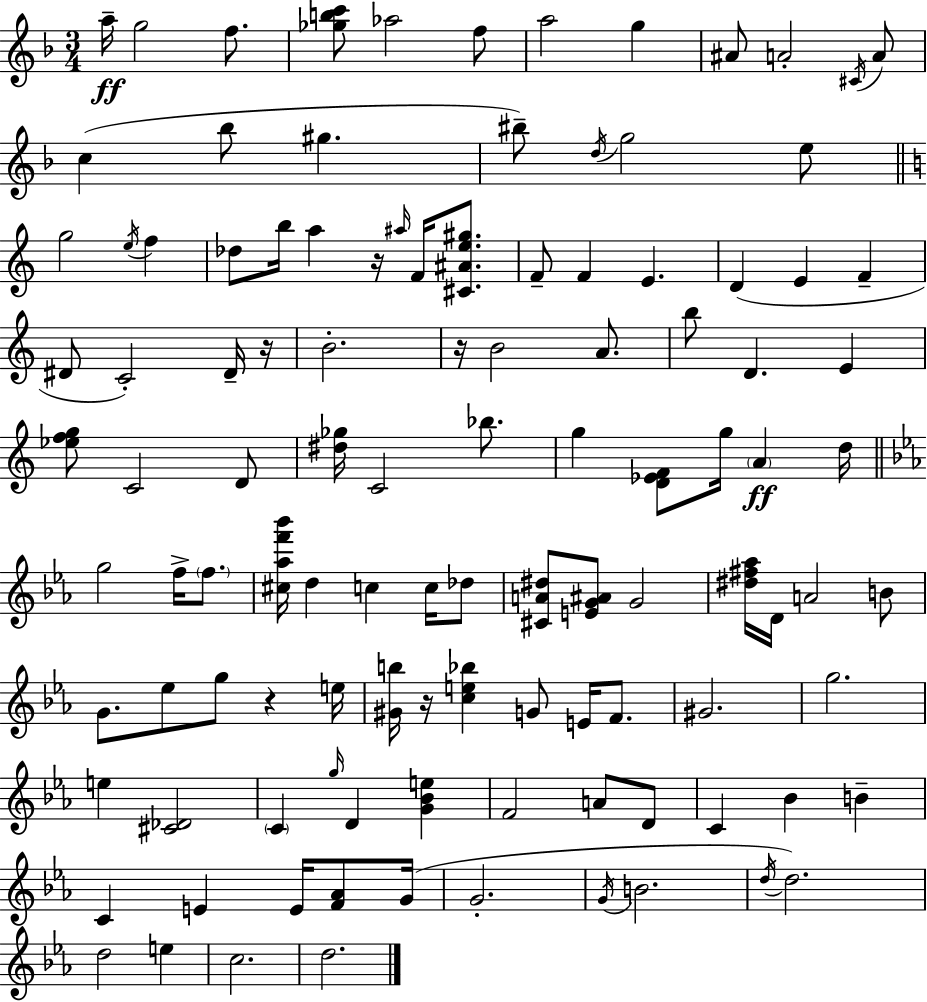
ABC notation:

X:1
T:
M:3/4
L:1/8
K:F
!ff!!tenuto!a/2 g4 f3/2 | [_g=bc'] _a4 f | a4 g2 | ^A .=A4 {/^C/2} =A |
(c2 b ^g3 | !tenuto!^b) {/d/2} g4 e ||
K:Am
g4 {/e/2} f2 | _d b/2 a2 z/2 {^a/2} F/2 [^C^Ae^g]3/2 | !tenuto!F F2 E3 | (D2 E2 !tenuto!F2 |
^D .C4) !tenuto!^D/2 z/2 | .B6 | z/2 B4 A3/2 | b D3 E2 |
[_efg] C4 D | [^d_g]/2 C4 _b3/2 | g2 [D_EF] g/2 !ff!A2 d/2 ||
K:Eb
g4 !accent!f/2 f3/2 | [^caf'b']/2 d2 =c2 =c/2 _d | [^C=A^d] [=EG^A] G4 | [^d^fa]/2 =D/2 =A4 =B |
G3/2 e g z2 =e/2 | [^G=b]/2 z/2 [c=e_b]2 =G =E/2 F3/2 | ^G6 | g6 |
=e2 [^C_D]4 | C2 {g/2} D2 [GB=e]2 | F4 =A D | C2 B2 !tenuto!=B2 |
C2 =E2 =E/2 [FA] (G/2 | .G6 | {/G/2} =B6 | {/d/2} d6) |
d4 =e2 | c6 | d6 |]